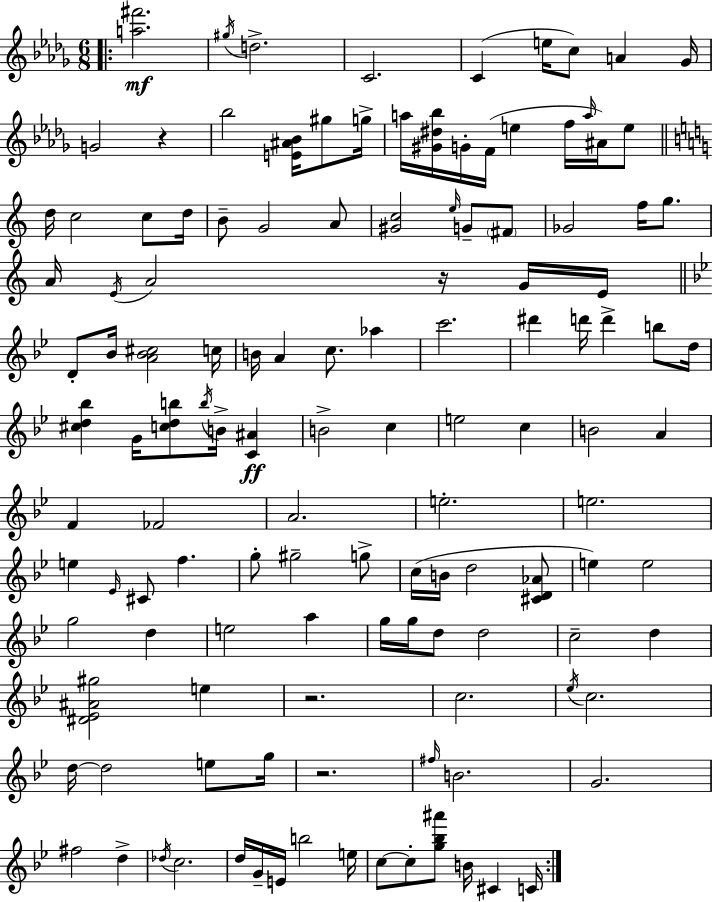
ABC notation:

X:1
T:
M:6/8
L:1/8
K:Bbm
|: !mf![=a^f']6 | {/^g/2} !accent!=d6 | C6 | (C2 =e/2 c) =A2 G/2 |
=G4 z2 | b4 [=E^AB]/2 ^g !accent!=g/2 | =a/2 [^G^db]/2 .=G/2 (F/2 =e2 f/2 {=a/2} ^A/2) =e ||
K:C
d/2 c4 c d/2 | !tenuto!B G4 A | [^Gc]4 {e/2} !tenuto!=G ^F | _G4 f/2 =g3/2 |
A/2 {/E/2} A4 z/2 G/2 E/2 ||
K:Bb
.D B/2 [AB^c]4 =c/2 | =B/2 A2 c3/2 _a2 | c'6 | ^d'2 =d'/2 !accent!=d'2 =b =d/2 |
[^cdb]2 G/2 [=cd=b] {/=b/2} !accent!=B/2 !ff![=C^A]2 | !accent!=B4 c2 | =e4 c2 | =B4 A2 |
F2 _F4 | A6 | .=e6 | =e6 |
=e2 {_E/2} ^C f3 | .g !tenuto!^g4 !accent!=g | (c/2 =B/2 d4 [^CD_A] | =e2) =e4 |
g4 d2 | =e4 a2 | g/2 g/2 d d4 | !tenuto!c4 d2 |
[^DE^A^g]4 =e2 | z6 | c6 | {/e/2} c6 |
d/2- d4 =e g/2 | z6 | {^f/2} =B6 | G6 |
^f4 !accent!d2 | {/_d/2} c6 | d/2 !tenuto!G/2 =E/2 =b4 =e/2 | c- .c [gb^a'] =B/2 ^C2 =C/2 :|